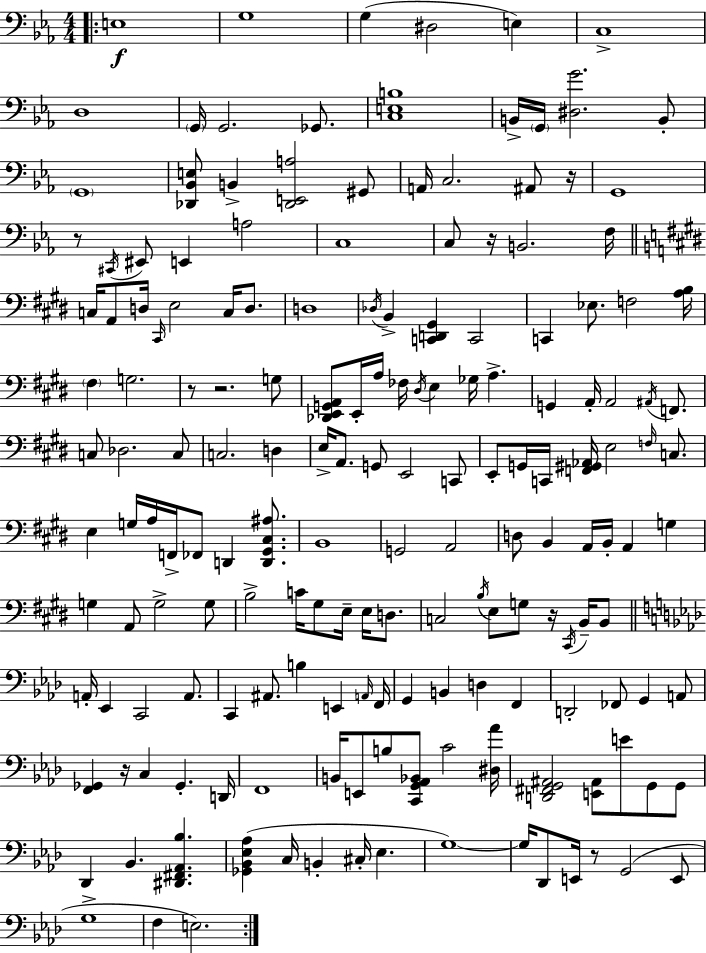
E3/w G3/w G3/q D#3/h E3/q C3/w D3/w G2/s G2/h. Gb2/e. [C3,E3,B3]/w B2/s G2/s [D#3,G4]/h. B2/e G2/w [Db2,Bb2,E3]/e B2/q [Db2,E2,A3]/h G#2/e A2/s C3/h. A#2/e R/s G2/w R/e {C#2/s} E#2/e E2/q A3/h C3/w C3/e R/s B2/h. F3/s C3/s A2/e D3/s {C#2/s} E3/h C3/s D3/e. D3/w {Db3/s} B2/q [C2,D2,G#2]/q C2/h C2/q Eb3/e. F3/h [A3,B3]/s F#3/q G3/h. R/e R/h. G3/e [Db2,E2,G2,A2]/e E2/s A3/s Fb3/s {D#3/s} E3/q Gb3/s A3/q. G2/q A2/s A2/h {A#2/s} F2/e. C3/e Db3/h. C3/e C3/h. D3/q E3/s A2/e. G2/e E2/h C2/e E2/e G2/s C2/s [F2,G#2,Ab2]/s E3/h {F3/s} C3/e. E3/q G3/s A3/s F2/s Fb2/e D2/q [D2,G#2,C#3,A#3]/e. B2/w G2/h A2/h D3/e B2/q A2/s B2/s A2/q G3/q G3/q A2/e G3/h G3/e B3/h C4/s G#3/e E3/s E3/s D3/e. C3/h {B3/s} E3/e G3/e R/s {C#2/s} B2/s B2/e A2/s Eb2/q C2/h A2/e. C2/q A#2/e. B3/q E2/q {A2/s} F2/s G2/q B2/q D3/q F2/q D2/h Fb2/e G2/q A2/e [F2,Gb2]/q R/s C3/q Gb2/q. D2/s F2/w B2/s E2/e B3/e [C2,G2,Ab2,Bb2]/e C4/h [D#3,Ab4]/s [D2,F#2,G2,A#2]/h [E2,A#2]/e E4/e G2/e G2/e Db2/q Bb2/q. [D#2,F#2,Ab2,Bb3]/q. [Gb2,Bb2,Eb3,Ab3]/q C3/s B2/q C#3/s Eb3/q. G3/w G3/s Db2/e E2/s R/e G2/h E2/e G3/w F3/q E3/h.